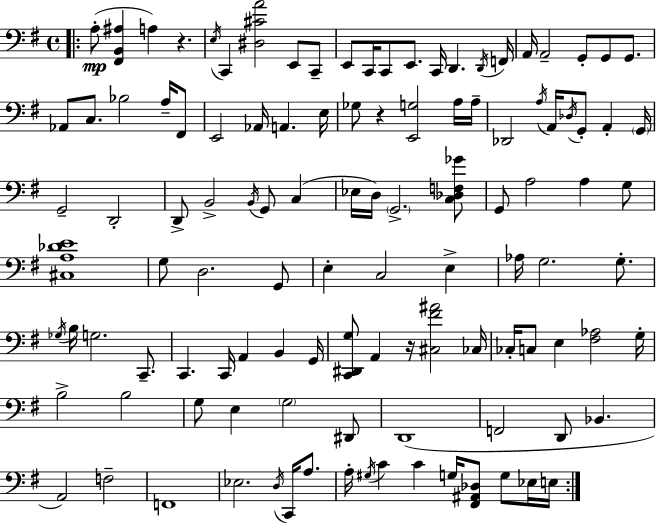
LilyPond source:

{
  \clef bass
  \time 4/4
  \defaultTimeSignature
  \key e \minor
  \repeat volta 2 { \bar ".|:" a8-.(\mp <fis, b, ais>4 a4) r4. | \acciaccatura { e16 } c,4 <dis cis' a'>2 e,8 c,8-- | e,8 c,16 c,8 e,8. c,16 d,4. \acciaccatura { d,16 } f,16 | a,16 a,2-- g,8-. g,8 g,8. | \break aes,8 c8. bes2 a16-- fis,8 | e,2 aes,16 a,4. e16 | ges8 r4 <e, g>2 a16 a16-- | des,2 \acciaccatura { a16 } a,16 \acciaccatura { des16 } g,8-. a,4-. \parenthesize g,16 | \break g,2-- d,2-. | d,8-> b,2-> \acciaccatura { b,16 } g,8 c4( | ees16 d16) \parenthesize g,2.-> <c des f ges'>8 | g,8 a2 a4 g8 | \break <cis a des' e'>1 | g8 d2. g,8 | e4-. c2 e4-> | aes16 g2. g8.-. | \break \acciaccatura { ges16 } b16 g2. c,8.-- | c,4. c,16 a,4 b,4 g,16 | <c, dis, g>8 a,4 r16 <cis fis' ais'>2 ces16 | ces16-. c8 e4 <fis aes>2 g16-. | \break b2-> b2 | g8 e4 \parenthesize g2 dis,8 | d,1( | f,2 d,8 bes,4. | \break a,2) f2-- | f,1 | ees2. \acciaccatura { d16 } c,16 a8. | a16-. \acciaccatura { gis16 } c'4 c'4 g16 <fis, ais, des>8 g8 ees16 e16 | \break }
}